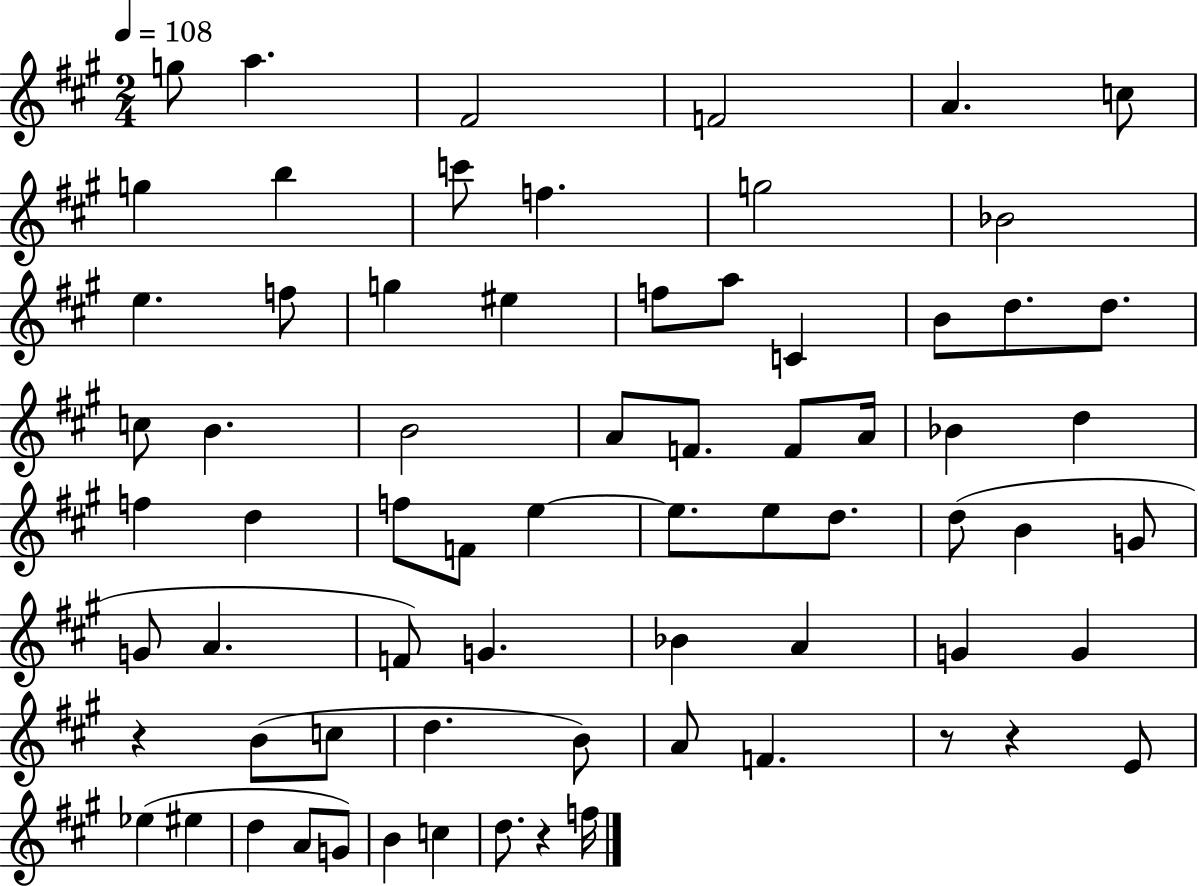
G5/e A5/q. F#4/h F4/h A4/q. C5/e G5/q B5/q C6/e F5/q. G5/h Bb4/h E5/q. F5/e G5/q E#5/q F5/e A5/e C4/q B4/e D5/e. D5/e. C5/e B4/q. B4/h A4/e F4/e. F4/e A4/s Bb4/q D5/q F5/q D5/q F5/e F4/e E5/q E5/e. E5/e D5/e. D5/e B4/q G4/e G4/e A4/q. F4/e G4/q. Bb4/q A4/q G4/q G4/q R/q B4/e C5/e D5/q. B4/e A4/e F4/q. R/e R/q E4/e Eb5/q E#5/q D5/q A4/e G4/e B4/q C5/q D5/e. R/q F5/s